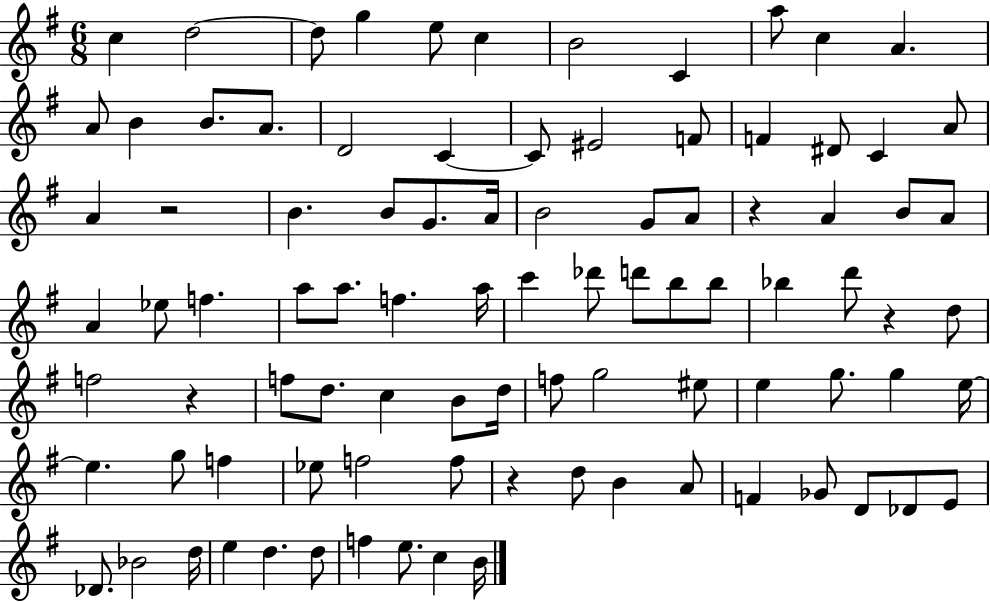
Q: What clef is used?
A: treble